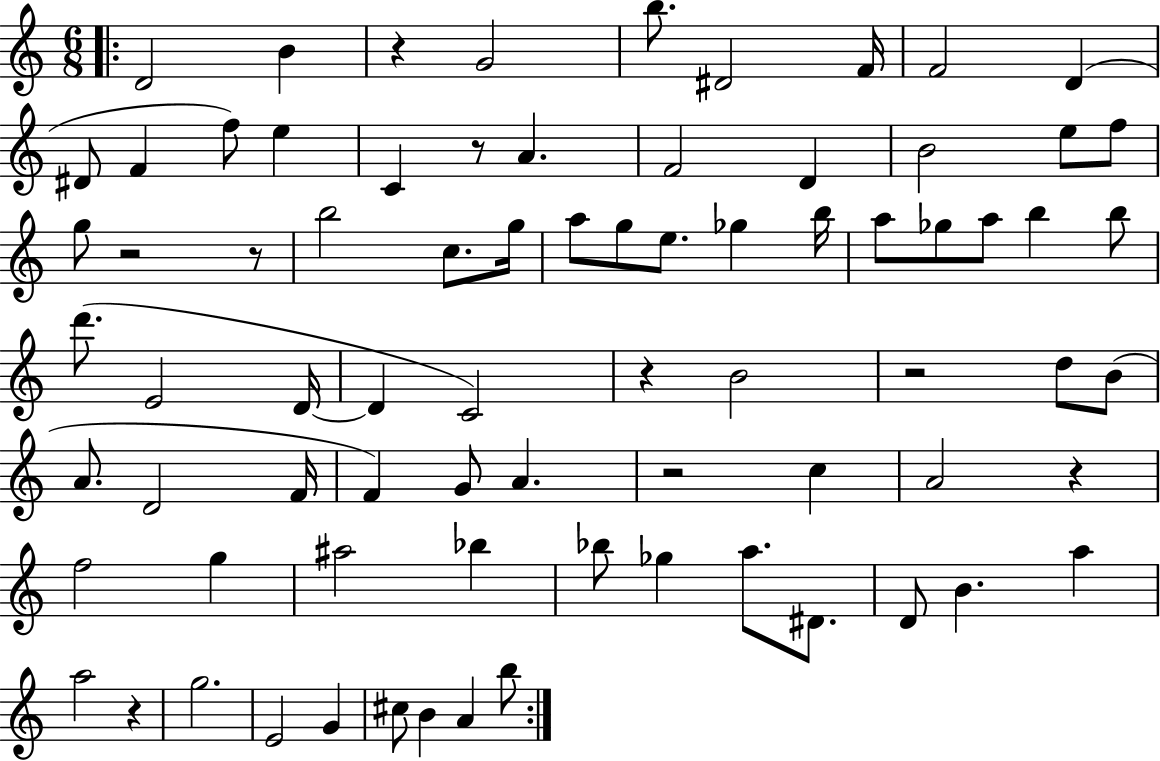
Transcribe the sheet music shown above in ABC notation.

X:1
T:
M:6/8
L:1/8
K:C
|: D4 B2 | z2 G4 | b3/2 ^D4 F/2 | F4 (D2 |
^D F2 f) e2 | C2 z A3 | F4 D2 | B4 e f |
g z4 z | b4 c3/2 g/2 | a g e3/2 _g2 b/2 | a _g a b2 b |
(d'3/2 E4 D/2- | D2 C4) | z2 B4 | z4 d (B |
A3/2 D4 F/2 | F2) G A3 | z4 c2 | A4 z2 |
f4 g2 | ^a4 _b2 | _b _g2 a3/2 ^D3/2 | D B3 a2 |
a4 z2 | g6 | E4 G2 | ^c B2 A2 b :|